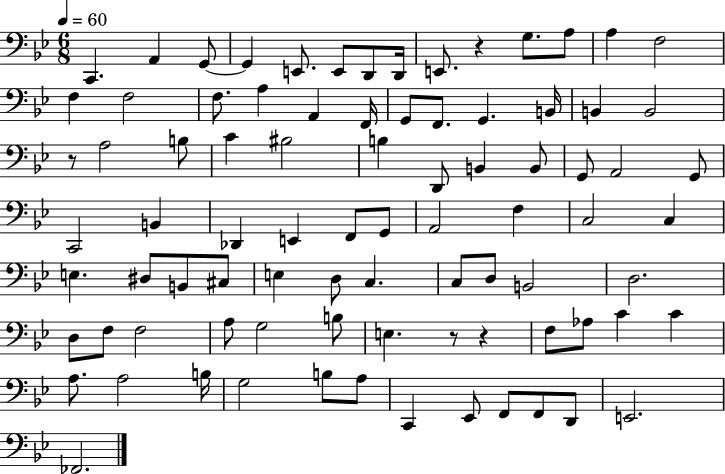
C2/q. A2/q G2/e G2/q E2/e. E2/e D2/e D2/s E2/e. R/q G3/e. A3/e A3/q F3/h F3/q F3/h F3/e. A3/q A2/q F2/s G2/e F2/e. G2/q. B2/s B2/q B2/h R/e A3/h B3/e C4/q B#3/h B3/q D2/e B2/q B2/e G2/e A2/h G2/e C2/h B2/q Db2/q E2/q F2/e G2/e A2/h F3/q C3/h C3/q E3/q. D#3/e B2/e C#3/e E3/q D3/e C3/q. C3/e D3/e B2/h D3/h. D3/e F3/e F3/h A3/e G3/h B3/e E3/q. R/e R/q F3/e Ab3/e C4/q C4/q A3/e. A3/h B3/s G3/h B3/e A3/e C2/q Eb2/e F2/e F2/e D2/e E2/h. Fb2/h.